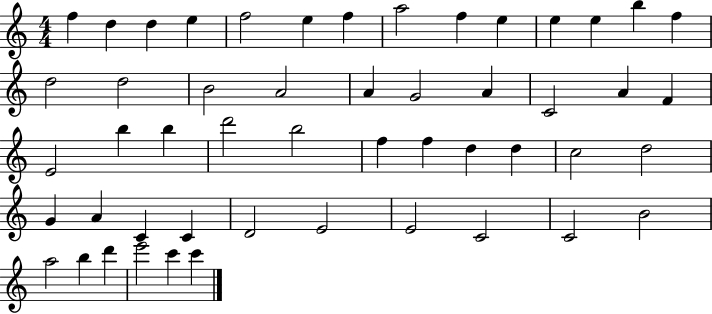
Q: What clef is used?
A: treble